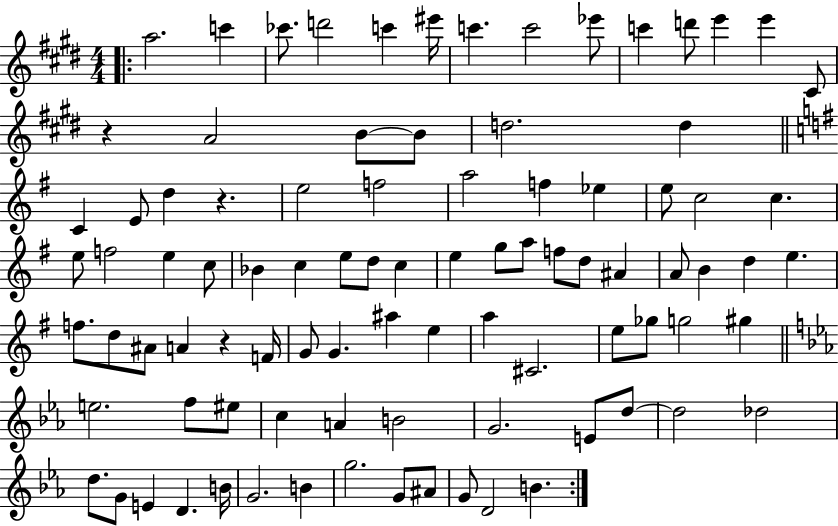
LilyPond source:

{
  \clef treble
  \numericTimeSignature
  \time 4/4
  \key e \major
  \repeat volta 2 { \bar ".|:" a''2. c'''4 | ces'''8. d'''2 c'''4 eis'''16 | c'''4. c'''2 ees'''8 | c'''4 d'''8 e'''4 e'''4 cis'8 | \break r4 a'2 b'8~ b'8 | d''2. d''4 | \bar "||" \break \key g \major c'4 e'8 d''4 r4. | e''2 f''2 | a''2 f''4 ees''4 | e''8 c''2 c''4. | \break e''8 f''2 e''4 c''8 | bes'4 c''4 e''8 d''8 c''4 | e''4 g''8 a''8 f''8 d''8 ais'4 | a'8 b'4 d''4 e''4. | \break f''8. d''8 ais'8 a'4 r4 f'16 | g'8 g'4. ais''4 e''4 | a''4 cis'2. | e''8 ges''8 g''2 gis''4 | \break \bar "||" \break \key c \minor e''2. f''8 eis''8 | c''4 a'4 b'2 | g'2. e'8 d''8~ | d''2 des''2 | \break d''8. g'8 e'4 d'4. b'16 | g'2. b'4 | g''2. g'8 ais'8 | g'8 d'2 b'4. | \break }
}